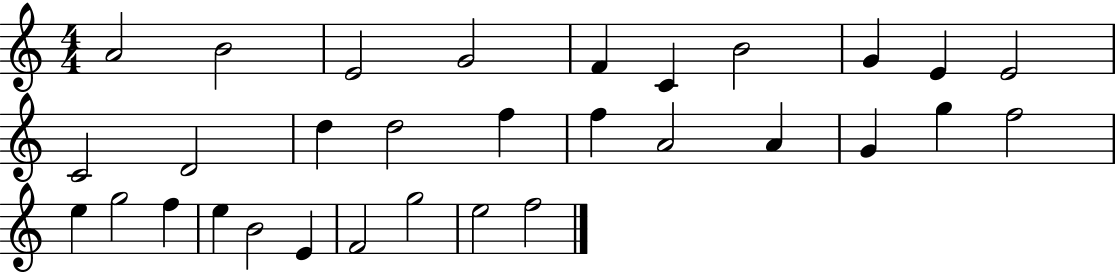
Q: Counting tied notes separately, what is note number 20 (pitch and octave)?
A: G5